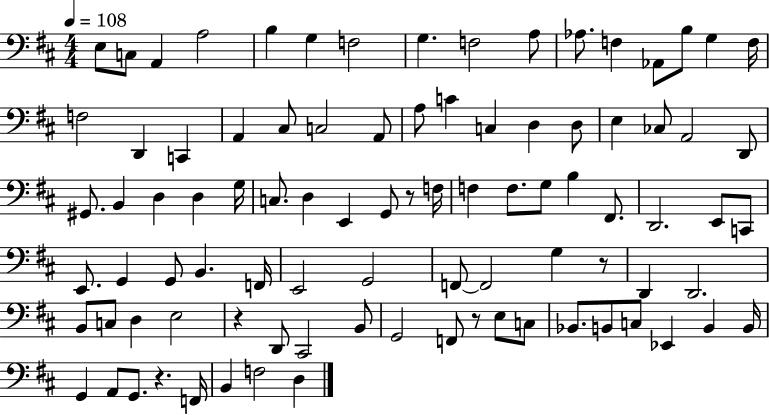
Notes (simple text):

E3/e C3/e A2/q A3/h B3/q G3/q F3/h G3/q. F3/h A3/e Ab3/e. F3/q Ab2/e B3/e G3/q F3/s F3/h D2/q C2/q A2/q C#3/e C3/h A2/e A3/e C4/q C3/q D3/q D3/e E3/q Cb3/e A2/h D2/e G#2/e. B2/q D3/q D3/q G3/s C3/e. D3/q E2/q G2/e R/e F3/s F3/q F3/e. G3/e B3/q F#2/e. D2/h. E2/e C2/e E2/e. G2/q G2/e B2/q. F2/s E2/h G2/h F2/e F2/h G3/q R/e D2/q D2/h. B2/e C3/e D3/q E3/h R/q D2/e C#2/h B2/e G2/h F2/e R/e E3/e C3/e Bb2/e. B2/e C3/e Eb2/q B2/q B2/s G2/q A2/e G2/e. R/q. F2/s B2/q F3/h D3/q